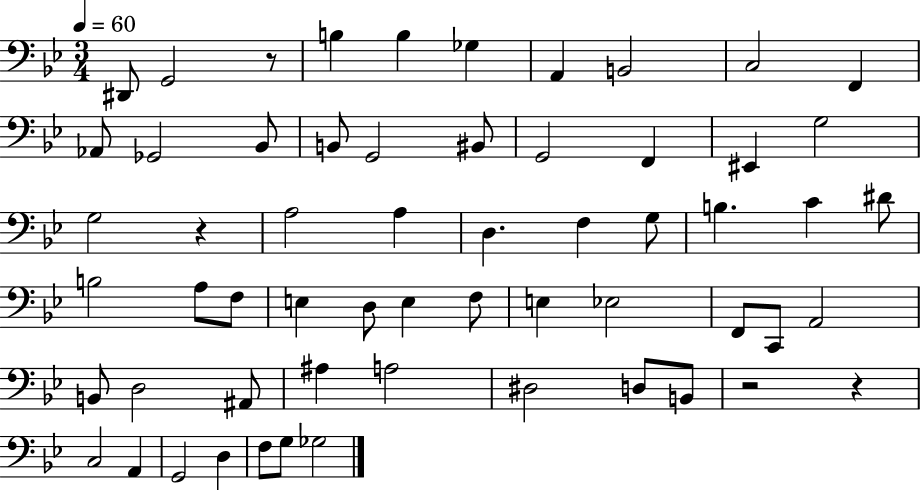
D#2/e G2/h R/e B3/q B3/q Gb3/q A2/q B2/h C3/h F2/q Ab2/e Gb2/h Bb2/e B2/e G2/h B#2/e G2/h F2/q E#2/q G3/h G3/h R/q A3/h A3/q D3/q. F3/q G3/e B3/q. C4/q D#4/e B3/h A3/e F3/e E3/q D3/e E3/q F3/e E3/q Eb3/h F2/e C2/e A2/h B2/e D3/h A#2/e A#3/q A3/h D#3/h D3/e B2/e R/h R/q C3/h A2/q G2/h D3/q F3/e G3/e Gb3/h